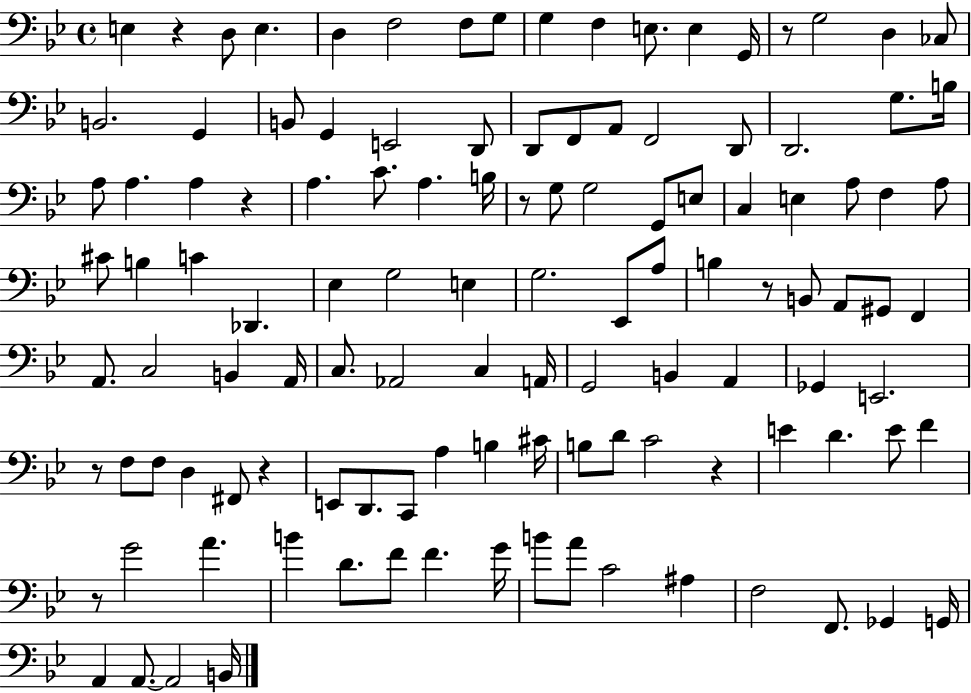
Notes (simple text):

E3/q R/q D3/e E3/q. D3/q F3/h F3/e G3/e G3/q F3/q E3/e. E3/q G2/s R/e G3/h D3/q Cb3/e B2/h. G2/q B2/e G2/q E2/h D2/e D2/e F2/e A2/e F2/h D2/e D2/h. G3/e. B3/s A3/e A3/q. A3/q R/q A3/q. C4/e. A3/q. B3/s R/e G3/e G3/h G2/e E3/e C3/q E3/q A3/e F3/q A3/e C#4/e B3/q C4/q Db2/q. Eb3/q G3/h E3/q G3/h. Eb2/e A3/e B3/q R/e B2/e A2/e G#2/e F2/q A2/e. C3/h B2/q A2/s C3/e. Ab2/h C3/q A2/s G2/h B2/q A2/q Gb2/q E2/h. R/e F3/e F3/e D3/q F#2/e R/q E2/e D2/e. C2/e A3/q B3/q C#4/s B3/e D4/e C4/h R/q E4/q D4/q. E4/e F4/q R/e G4/h A4/q. B4/q D4/e. F4/e F4/q. G4/s B4/e A4/e C4/h A#3/q F3/h F2/e. Gb2/q G2/s A2/q A2/e. A2/h B2/s